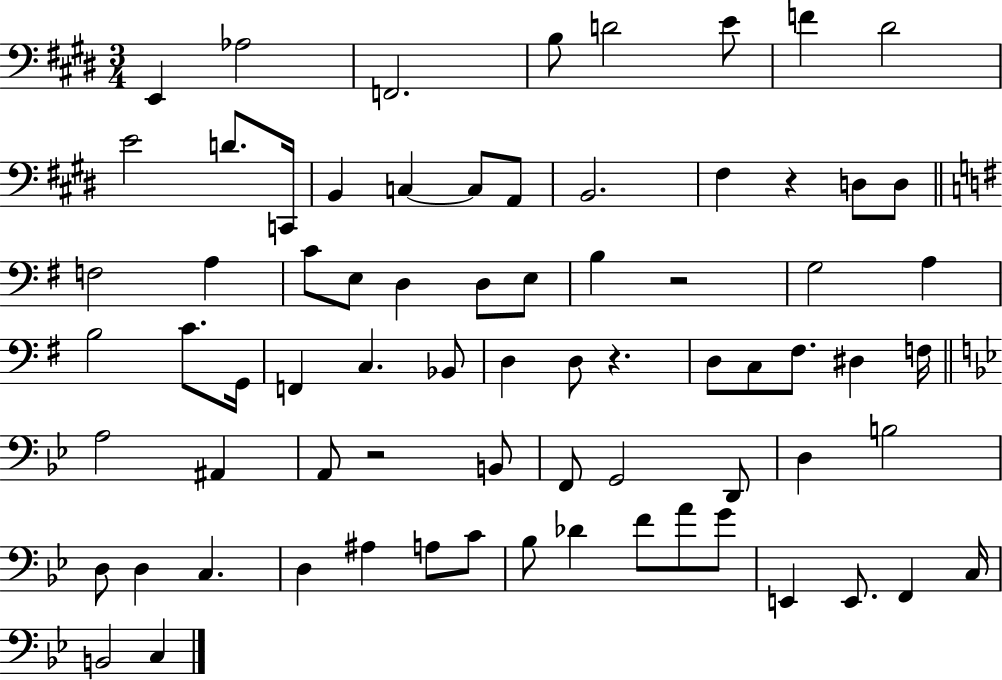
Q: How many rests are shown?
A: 4